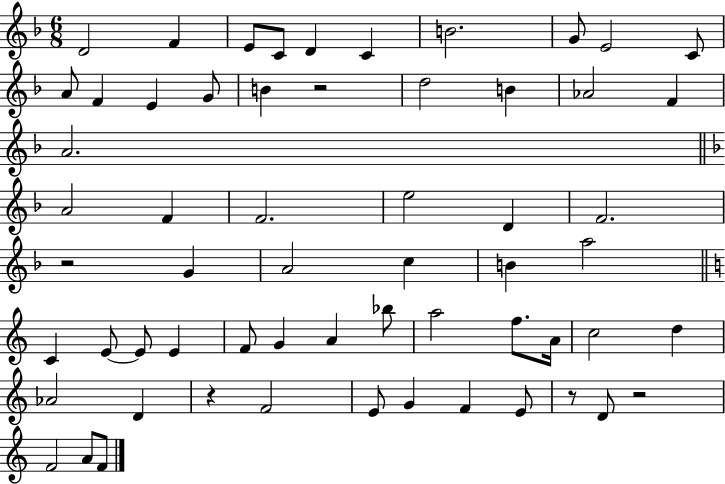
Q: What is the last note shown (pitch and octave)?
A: F4